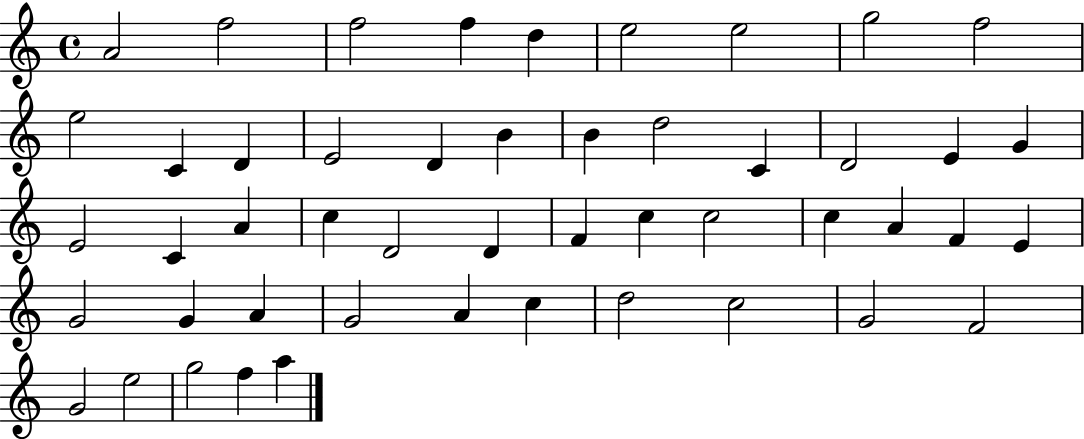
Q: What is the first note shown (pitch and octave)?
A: A4